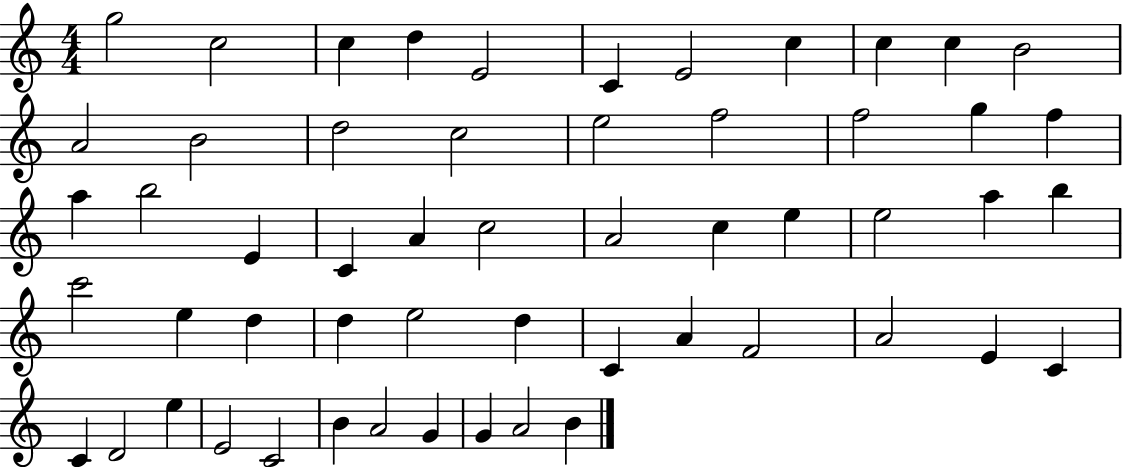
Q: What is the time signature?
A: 4/4